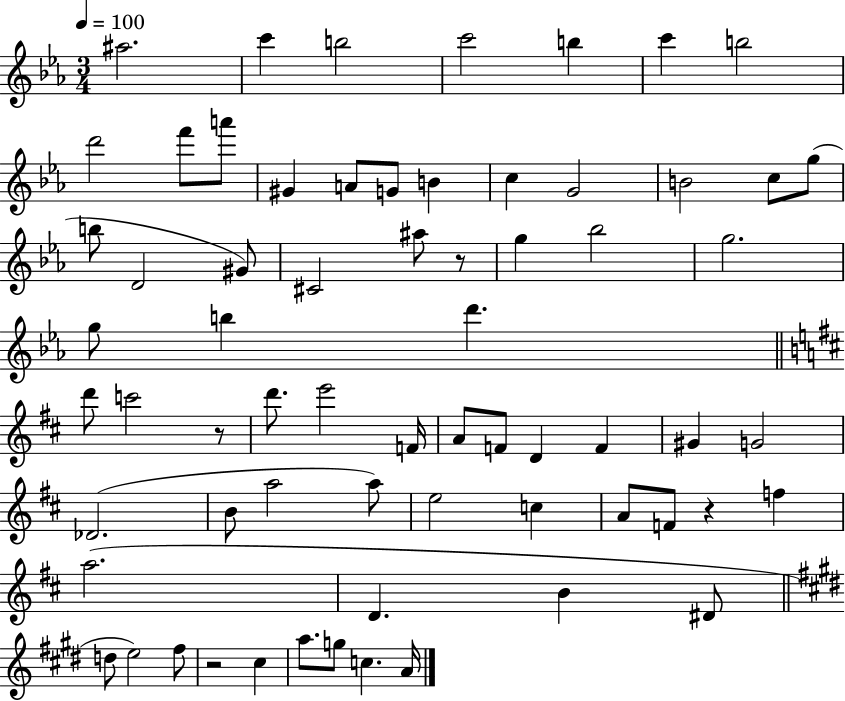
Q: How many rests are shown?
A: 4